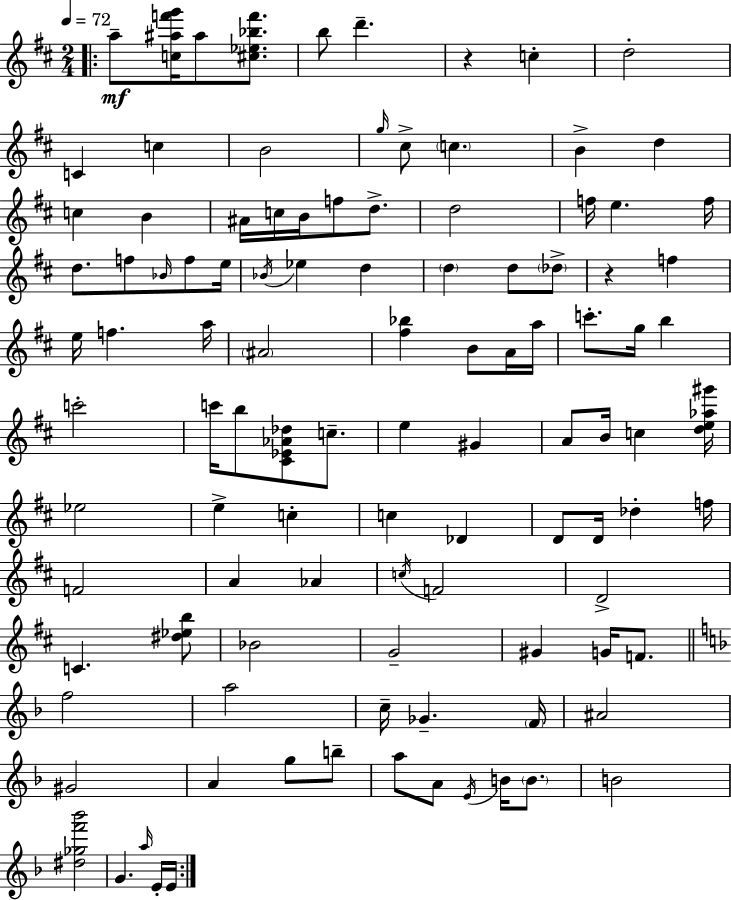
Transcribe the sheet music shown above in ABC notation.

X:1
T:
M:2/4
L:1/8
Q:1/4=72
K:D
|: !mf!!tenuto!a [=c^a=f'g']/2 ^a [^c_e_b=f']3/2 | b !tenuto!d'3 | z2 .=c2 | .d4 |
=C2 =c2 | B4 | {g/2} !accent!c =c3 | !accent!B2 d2 |
=c2 B2 | ^A/2 =c/2 B/2 =f !accent!d3/2 | d4 | =f/2 e3 =f/2 |
d3/2 =f {_B/2} =f e/2 | {/_B/2} _e2 d2 | d2 d !accent!_d | z2 =f2 |
e/2 =f3 a/2 | ^A4 | [f_b]2 =B A/2 a/2 | .=c'3/2 g/2 b2 |
.=c'4 | =c'/2 b [^C_E_A_d] !tenuto!=c3/2 | e2 ^G2 | A B/2 =c2 [de_a^g']/2 |
_e4 | !accent!e2 .=c2 | =c2 _D2 | D D/2 ._d2 =f/2 |
=F4 | A2 _A2 | {/=c/2} =F4 | !accent!D4 |
=C3 [^d_eb] | _B4 | !tenuto!G4 | ^G2 =G/2 =F3/2 ||
K:Dm
f4 | a4 | !tenuto!c/2 !tenuto!_G3 F/2 | ^A4 |
^G4 | A2 g !tenuto!=b | a A {/E/2} =B/2 =B3/2 | =B4 |
[^d_gf'b']4 | G3 {a/2} .E/2 E/2 :|